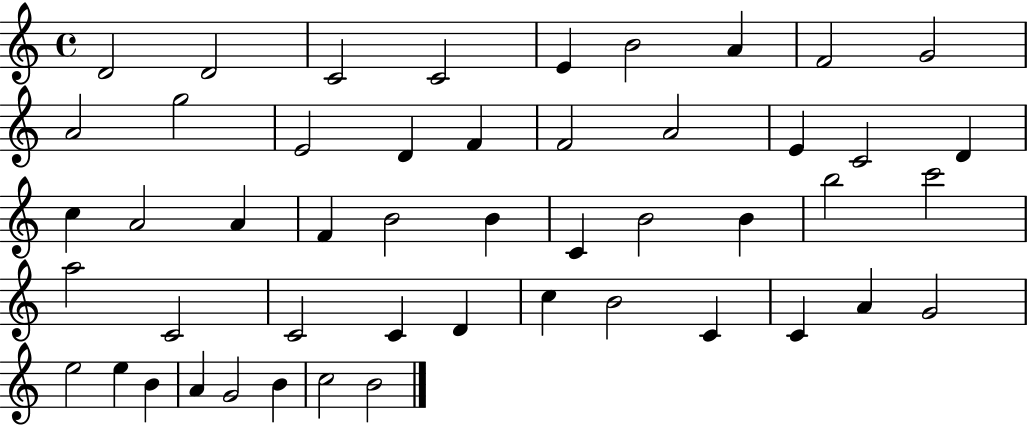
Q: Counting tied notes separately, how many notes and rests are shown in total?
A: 49